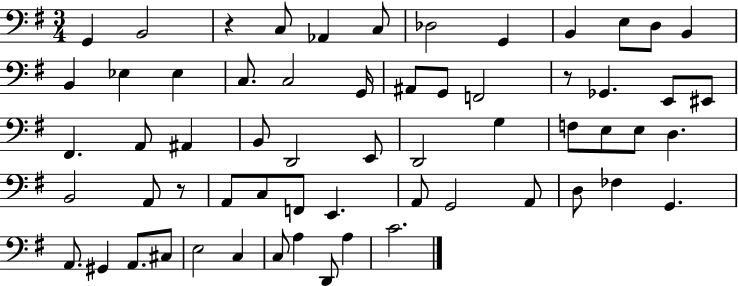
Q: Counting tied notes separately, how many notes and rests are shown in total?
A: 61